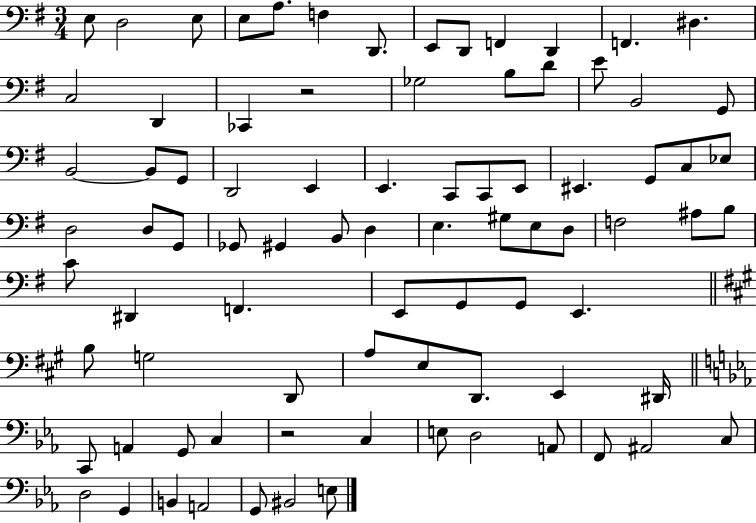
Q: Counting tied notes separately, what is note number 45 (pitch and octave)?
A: E3